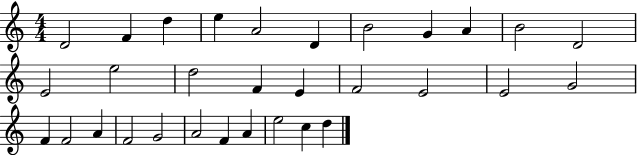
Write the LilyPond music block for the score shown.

{
  \clef treble
  \numericTimeSignature
  \time 4/4
  \key c \major
  d'2 f'4 d''4 | e''4 a'2 d'4 | b'2 g'4 a'4 | b'2 d'2 | \break e'2 e''2 | d''2 f'4 e'4 | f'2 e'2 | e'2 g'2 | \break f'4 f'2 a'4 | f'2 g'2 | a'2 f'4 a'4 | e''2 c''4 d''4 | \break \bar "|."
}